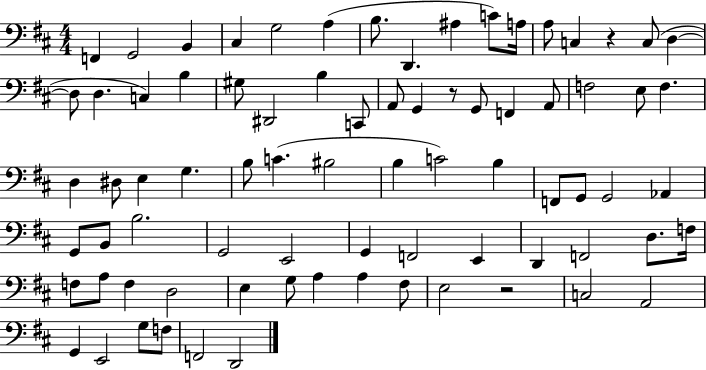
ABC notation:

X:1
T:
M:4/4
L:1/8
K:D clef=bass
=F,,2 G,,4 B,,2 | C,2 G,4 (A,2 | B,3/2 D,,3 ^A,2 =C) =A,/2 | A, =C,2 z2 (=C, D,2- |
D, D,3 =C,2) B,2 | ^G, ^D,,4 B,2 =C,, | A,, G,,2 z G,, =F,,2 A,, | =F,4 E, =F,3 |
D,2 ^D, E,2 G,3 | B, (=C3 ^B,4 | B,2 =C4) B,2 | =F,, G,, G,,4 _A,,2 |
G,, B,, B,6 | G,,4 E,,4 | G,,2 =F,,4 E,,2 | D,,2 =F,,4 D,3/2 =F,/2 |
=F, A, =F,2 D,4 | E,2 G, A,2 A,2 F, | E,4 z4 | =C,4 A,,4 |
G,,2 E,,4 G, =F, | =F,,4 D,,4 |]